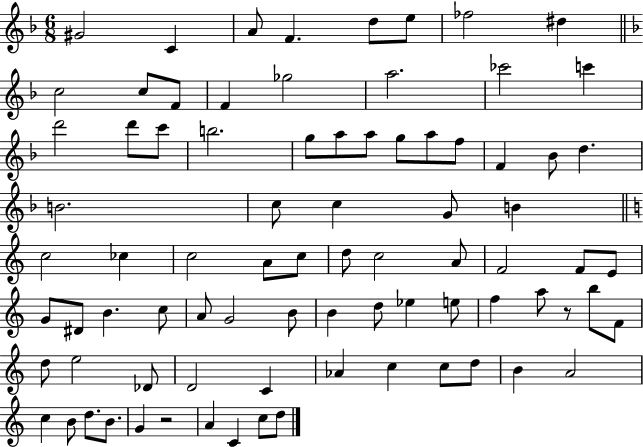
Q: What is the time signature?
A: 6/8